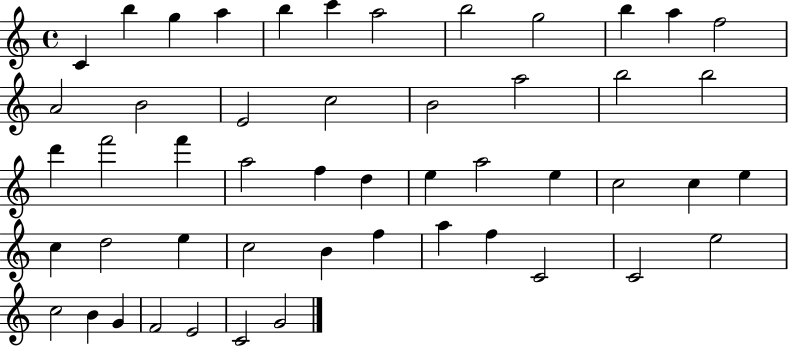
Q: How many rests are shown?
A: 0